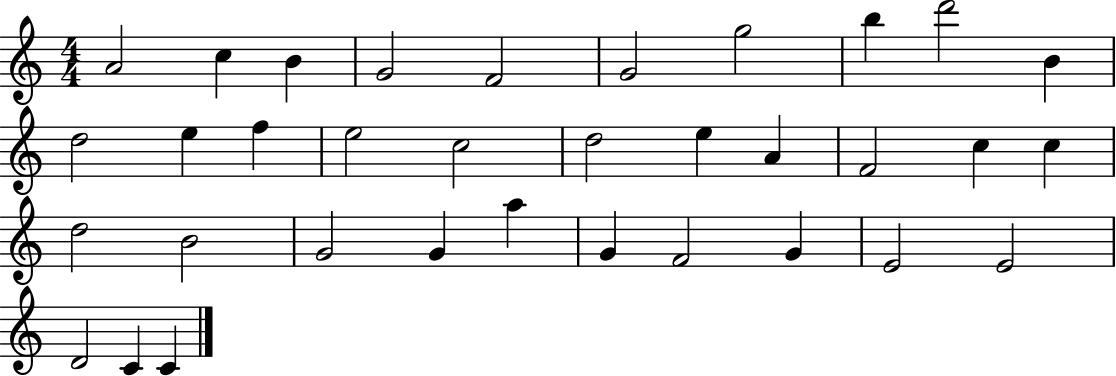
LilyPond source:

{
  \clef treble
  \numericTimeSignature
  \time 4/4
  \key c \major
  a'2 c''4 b'4 | g'2 f'2 | g'2 g''2 | b''4 d'''2 b'4 | \break d''2 e''4 f''4 | e''2 c''2 | d''2 e''4 a'4 | f'2 c''4 c''4 | \break d''2 b'2 | g'2 g'4 a''4 | g'4 f'2 g'4 | e'2 e'2 | \break d'2 c'4 c'4 | \bar "|."
}